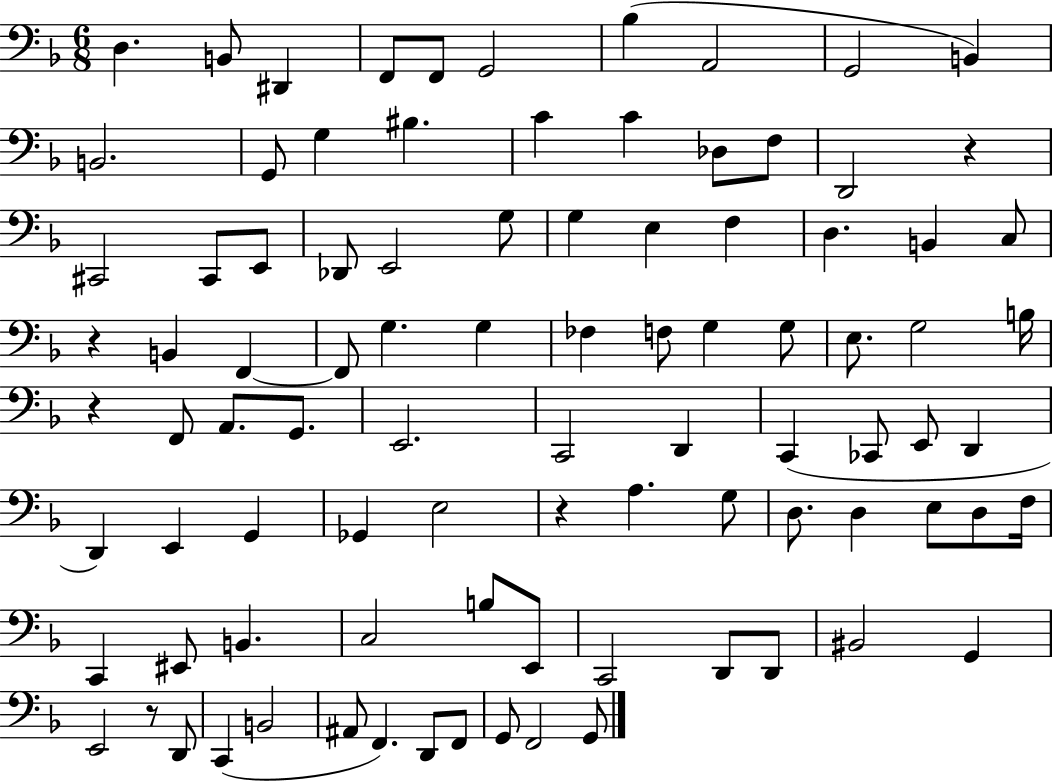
D3/q. B2/e D#2/q F2/e F2/e G2/h Bb3/q A2/h G2/h B2/q B2/h. G2/e G3/q B#3/q. C4/q C4/q Db3/e F3/e D2/h R/q C#2/h C#2/e E2/e Db2/e E2/h G3/e G3/q E3/q F3/q D3/q. B2/q C3/e R/q B2/q F2/q F2/e G3/q. G3/q Fb3/q F3/e G3/q G3/e E3/e. G3/h B3/s R/q F2/e A2/e. G2/e. E2/h. C2/h D2/q C2/q Cb2/e E2/e D2/q D2/q E2/q G2/q Gb2/q E3/h R/q A3/q. G3/e D3/e. D3/q E3/e D3/e F3/s C2/q E#2/e B2/q. C3/h B3/e E2/e C2/h D2/e D2/e B#2/h G2/q E2/h R/e D2/e C2/q B2/h A#2/e F2/q. D2/e F2/e G2/e F2/h G2/e